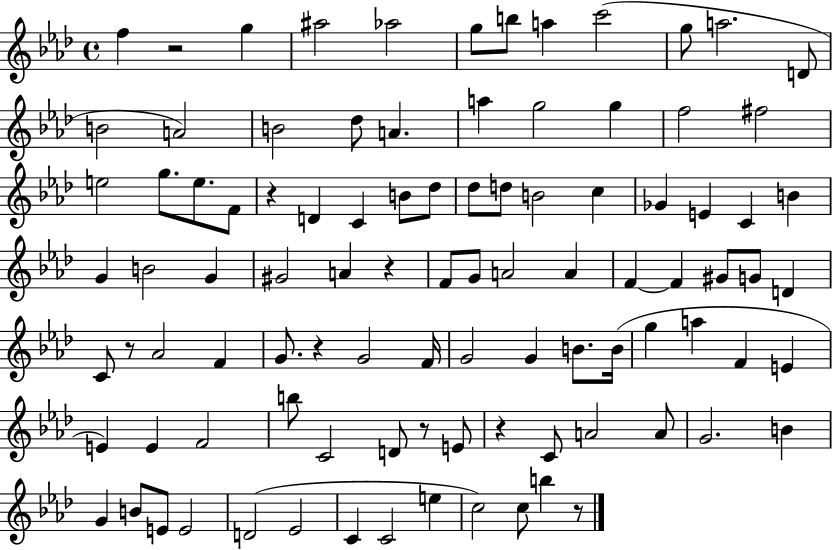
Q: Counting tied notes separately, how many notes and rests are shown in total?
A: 97